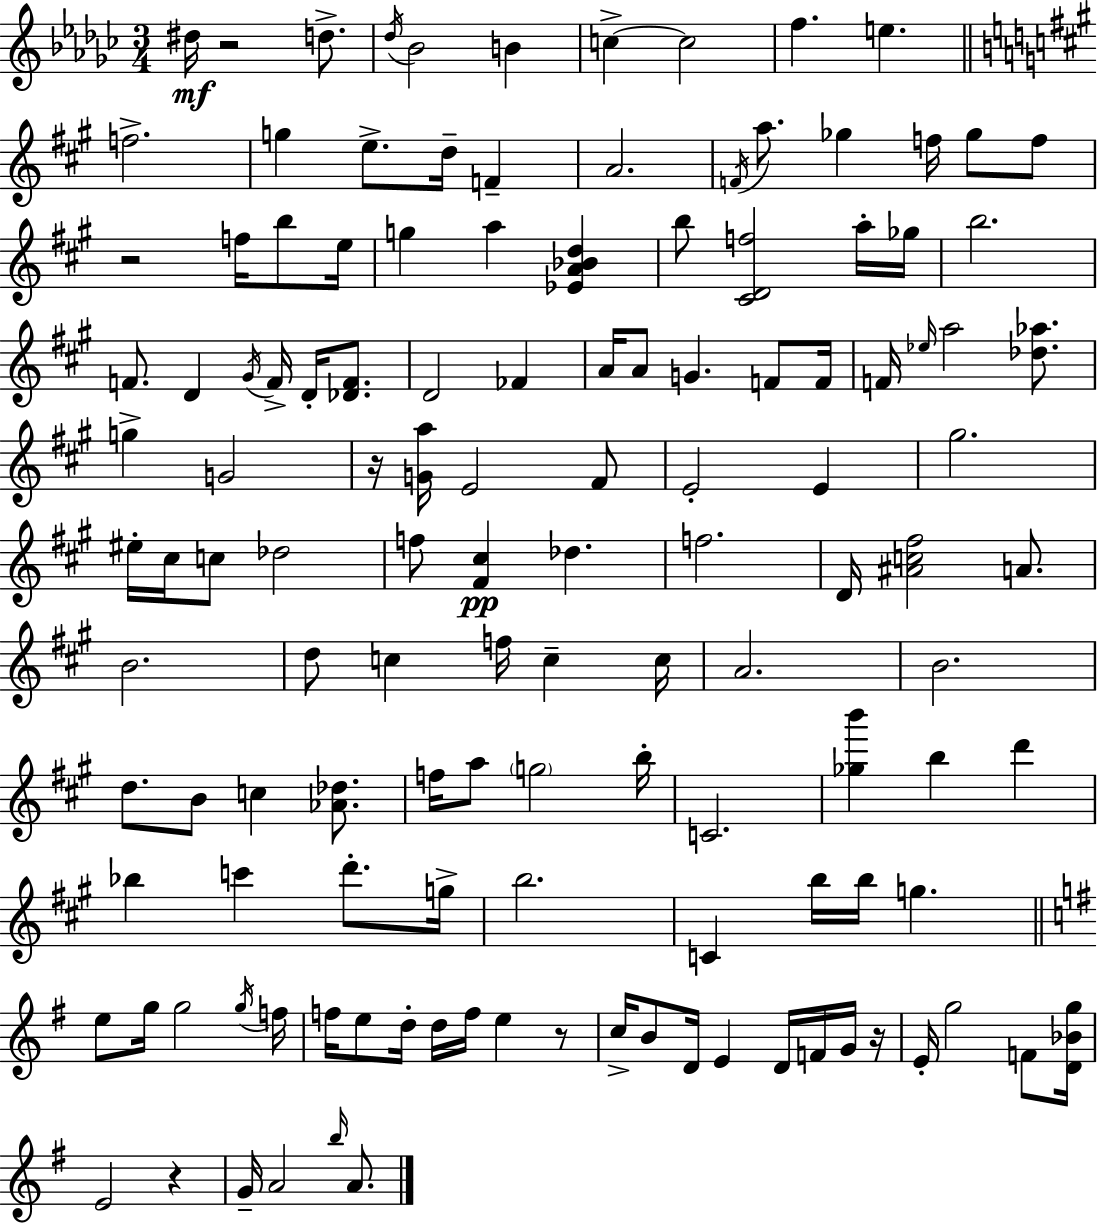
{
  \clef treble
  \numericTimeSignature
  \time 3/4
  \key ees \minor
  dis''16\mf r2 d''8.-> | \acciaccatura { des''16 } bes'2 b'4 | c''4->~ c''2 | f''4. e''4. | \break \bar "||" \break \key a \major f''2.-> | g''4 e''8.-> d''16-- f'4-- | a'2. | \acciaccatura { f'16 } a''8. ges''4 f''16 ges''8 f''8 | \break r2 f''16 b''8 e''16 | g''4 a''4 <ees' a' bes' d''>4 | b''8 <cis' d' f''>2 a''16-. ges''16 | b''2. | \break f'8. d'4 \acciaccatura { gis'16 } f'16-> d'16-. <des' f'>8. | d'2 fes'4 | a'16 a'8 g'4. f'8 f'16 | f'16 \grace { ees''16 } a''2 <des'' aes''>8. | \break g''4-> g'2 | r16 <g' a''>16 e'2 fis'8 | e'2-. e'4 | gis''2. | \break eis''16-. cis''16 c''8 des''2 | f''8 <fis' cis''>4\pp des''4. | f''2. | d'16 <ais' c'' fis''>2 a'8. | \break b'2. | d''8 c''4 f''16 c''4-- c''16 | a'2. | b'2. | \break d''8. b'8 c''4 <aes' des''>8. | f''16 a''8 \parenthesize g''2 b''16-. | c'2. | <ges'' b'''>4 b''4 d'''4 | \break bes''4 c'''4 d'''8.-. g''16-> | b''2. | c'4 b''16 b''16 g''4. | \bar "||" \break \key e \minor e''8 g''16 g''2 \acciaccatura { g''16 } f''16 | f''16 e''8 d''16-. d''16 f''16 e''4 r8 | c''16-> b'8 d'16 e'4 d'16 f'16 g'16 r16 | e'16-. g''2 f'8 <d' bes' g''>16 | \break e'2 r4 | g'16-- a'2 \grace { b''16 } a'8. | \bar "|."
}